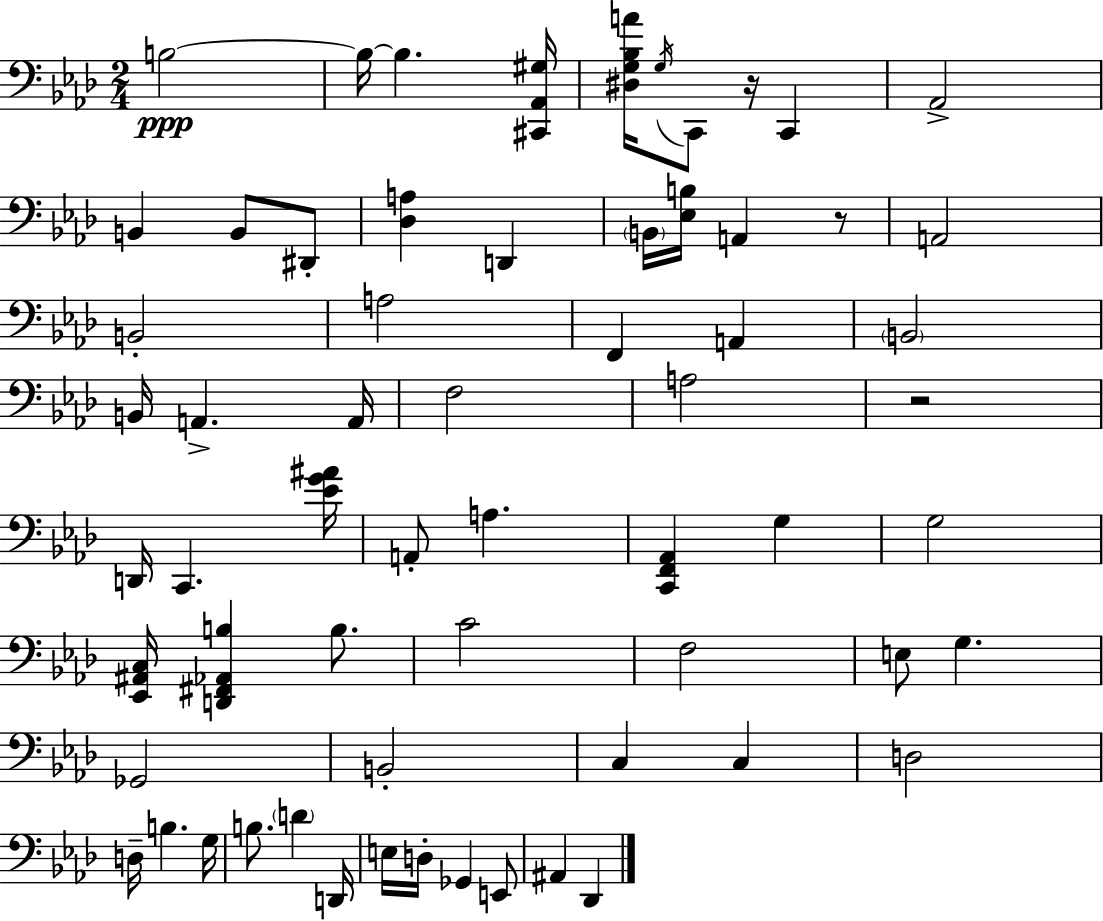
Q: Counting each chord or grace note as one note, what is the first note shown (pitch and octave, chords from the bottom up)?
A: B3